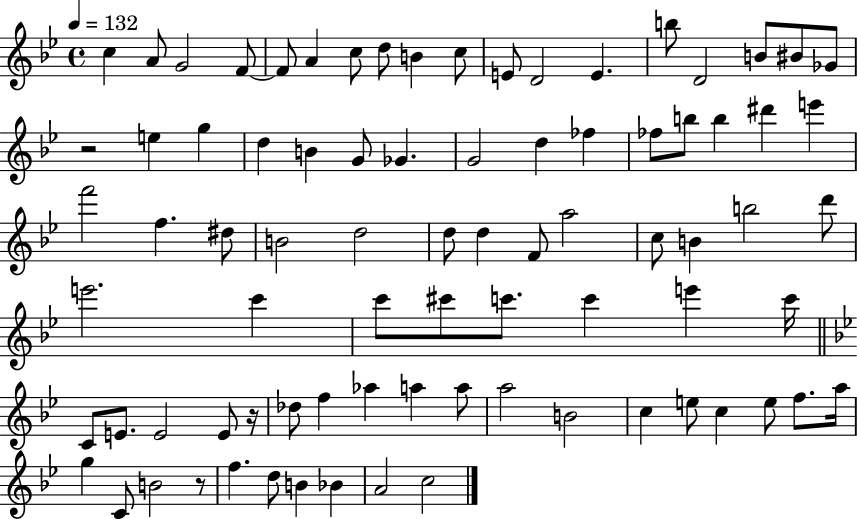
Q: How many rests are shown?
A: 3